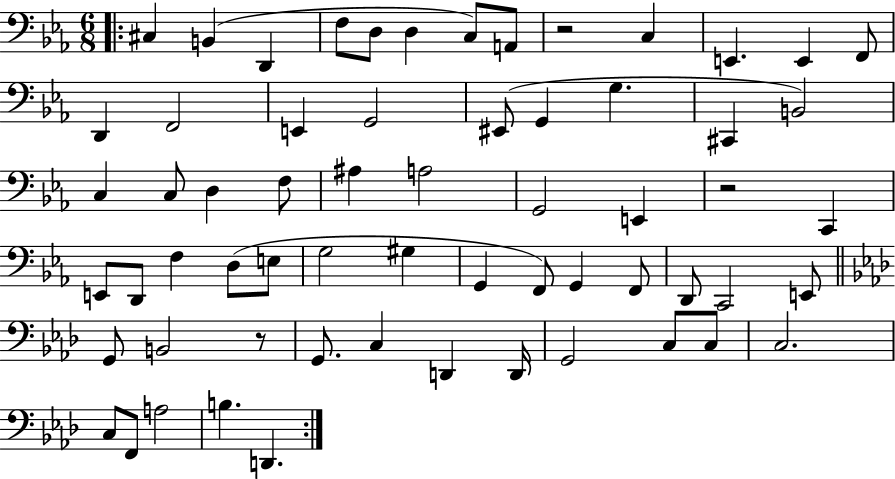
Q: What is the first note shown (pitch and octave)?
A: C#3